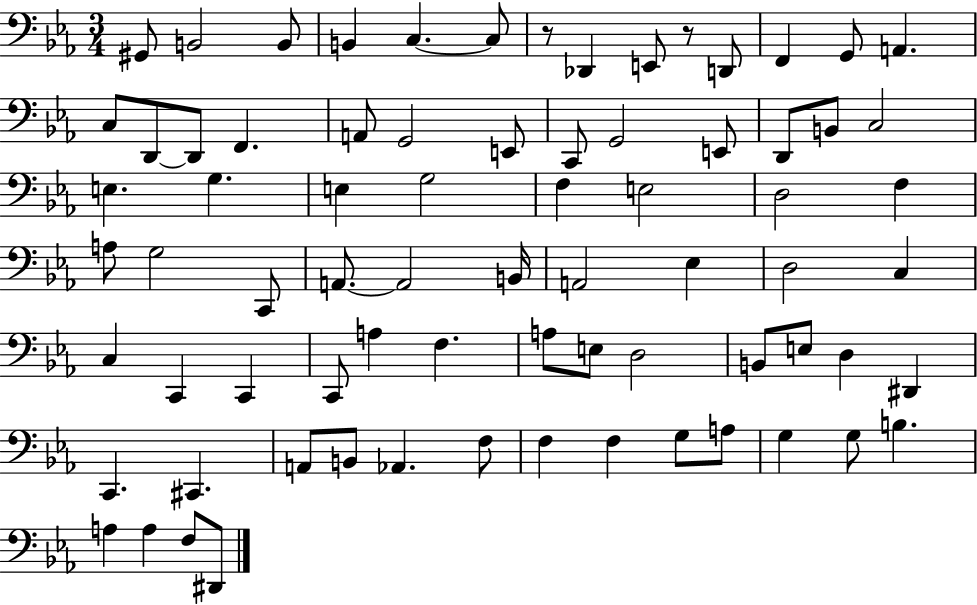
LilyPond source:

{
  \clef bass
  \numericTimeSignature
  \time 3/4
  \key ees \major
  gis,8 b,2 b,8 | b,4 c4.~ c8 | r8 des,4 e,8 r8 d,8 | f,4 g,8 a,4. | \break c8 d,8~ d,8 f,4. | a,8 g,2 e,8 | c,8 g,2 e,8 | d,8 b,8 c2 | \break e4. g4. | e4 g2 | f4 e2 | d2 f4 | \break a8 g2 c,8 | a,8.~ a,2 b,16 | a,2 ees4 | d2 c4 | \break c4 c,4 c,4 | c,8 a4 f4. | a8 e8 d2 | b,8 e8 d4 dis,4 | \break c,4. cis,4. | a,8 b,8 aes,4. f8 | f4 f4 g8 a8 | g4 g8 b4. | \break a4 a4 f8 dis,8 | \bar "|."
}